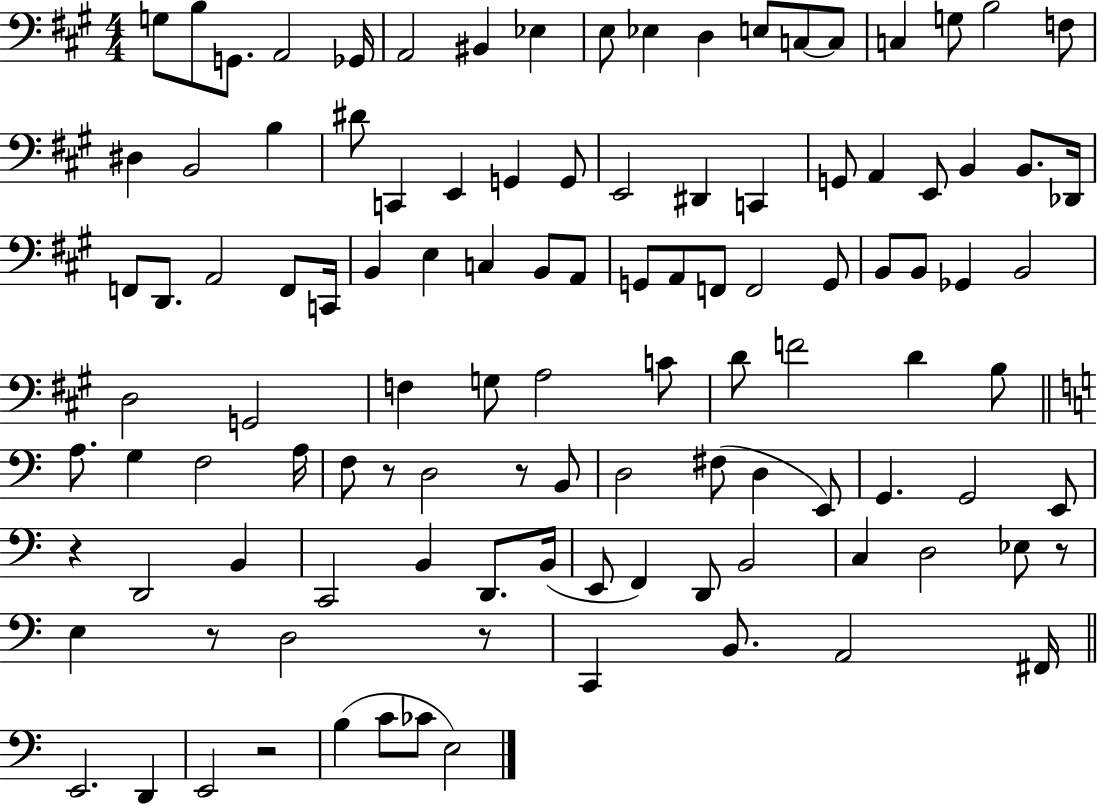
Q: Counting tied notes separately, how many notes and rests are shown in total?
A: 111